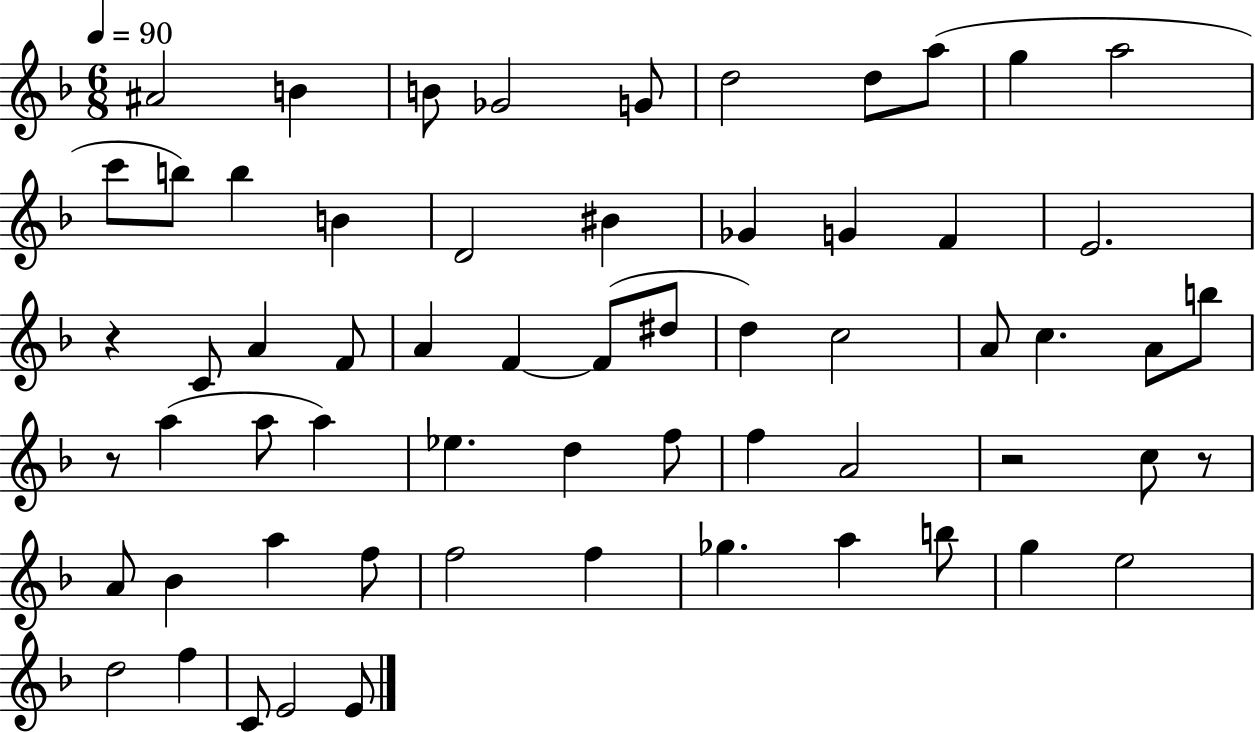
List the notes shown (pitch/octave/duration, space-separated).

A#4/h B4/q B4/e Gb4/h G4/e D5/h D5/e A5/e G5/q A5/h C6/e B5/e B5/q B4/q D4/h B#4/q Gb4/q G4/q F4/q E4/h. R/q C4/e A4/q F4/e A4/q F4/q F4/e D#5/e D5/q C5/h A4/e C5/q. A4/e B5/e R/e A5/q A5/e A5/q Eb5/q. D5/q F5/e F5/q A4/h R/h C5/e R/e A4/e Bb4/q A5/q F5/e F5/h F5/q Gb5/q. A5/q B5/e G5/q E5/h D5/h F5/q C4/e E4/h E4/e